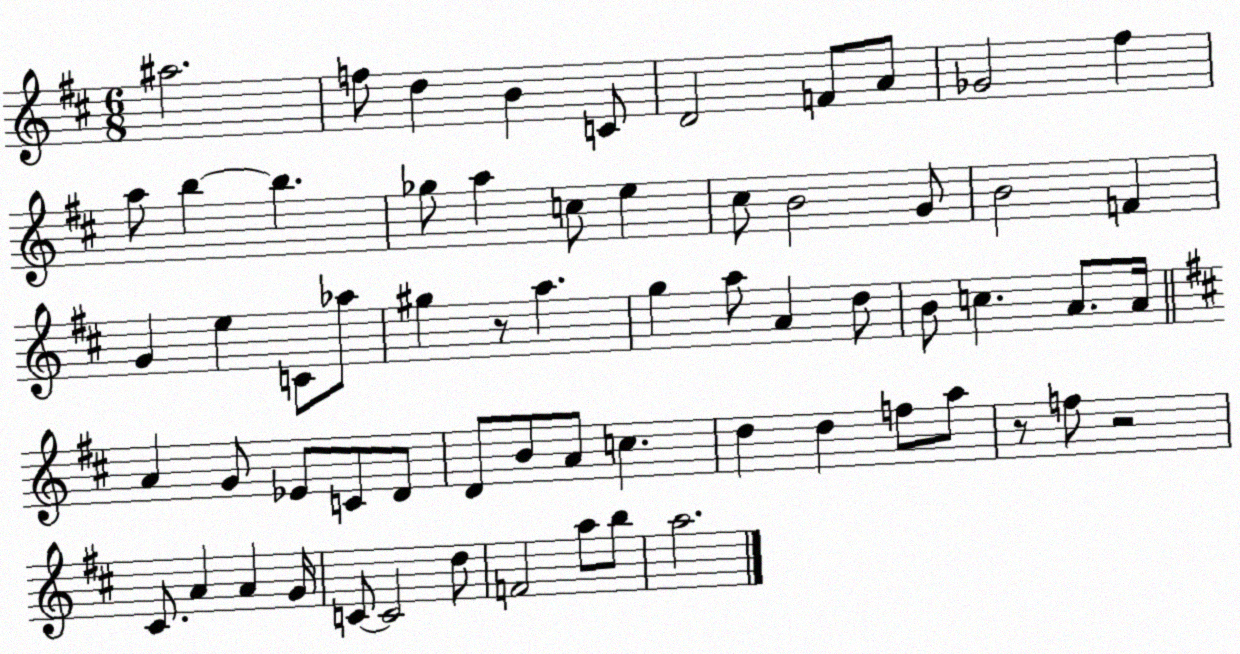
X:1
T:
M:6/8
L:1/8
K:D
^a6 | =f d2 B2 =C | D4 =F A | _G4 f2 |
a b2- b3 | _g a2 =c e2 | c B4 G | B4 =F2 |
G2 e2 =C _a | ^g2 z a3 | g2 a A2 d | B =c3 A3/2 A/2 ||
K:D
A2 G _E =C D | D B A =c3 | d2 d2 =f a | z =f z4 |
C3/2 A2 A2 G/2 | =C- =C4 d | =F4 a b | a6 |]